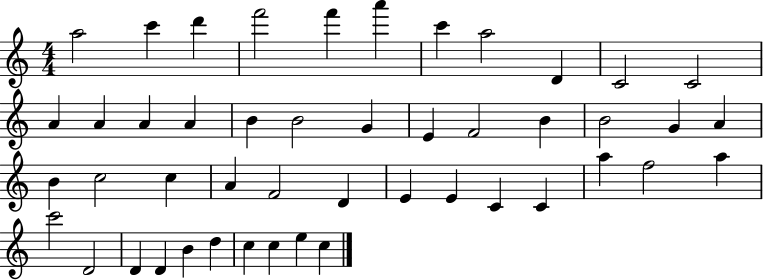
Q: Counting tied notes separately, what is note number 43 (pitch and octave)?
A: D5